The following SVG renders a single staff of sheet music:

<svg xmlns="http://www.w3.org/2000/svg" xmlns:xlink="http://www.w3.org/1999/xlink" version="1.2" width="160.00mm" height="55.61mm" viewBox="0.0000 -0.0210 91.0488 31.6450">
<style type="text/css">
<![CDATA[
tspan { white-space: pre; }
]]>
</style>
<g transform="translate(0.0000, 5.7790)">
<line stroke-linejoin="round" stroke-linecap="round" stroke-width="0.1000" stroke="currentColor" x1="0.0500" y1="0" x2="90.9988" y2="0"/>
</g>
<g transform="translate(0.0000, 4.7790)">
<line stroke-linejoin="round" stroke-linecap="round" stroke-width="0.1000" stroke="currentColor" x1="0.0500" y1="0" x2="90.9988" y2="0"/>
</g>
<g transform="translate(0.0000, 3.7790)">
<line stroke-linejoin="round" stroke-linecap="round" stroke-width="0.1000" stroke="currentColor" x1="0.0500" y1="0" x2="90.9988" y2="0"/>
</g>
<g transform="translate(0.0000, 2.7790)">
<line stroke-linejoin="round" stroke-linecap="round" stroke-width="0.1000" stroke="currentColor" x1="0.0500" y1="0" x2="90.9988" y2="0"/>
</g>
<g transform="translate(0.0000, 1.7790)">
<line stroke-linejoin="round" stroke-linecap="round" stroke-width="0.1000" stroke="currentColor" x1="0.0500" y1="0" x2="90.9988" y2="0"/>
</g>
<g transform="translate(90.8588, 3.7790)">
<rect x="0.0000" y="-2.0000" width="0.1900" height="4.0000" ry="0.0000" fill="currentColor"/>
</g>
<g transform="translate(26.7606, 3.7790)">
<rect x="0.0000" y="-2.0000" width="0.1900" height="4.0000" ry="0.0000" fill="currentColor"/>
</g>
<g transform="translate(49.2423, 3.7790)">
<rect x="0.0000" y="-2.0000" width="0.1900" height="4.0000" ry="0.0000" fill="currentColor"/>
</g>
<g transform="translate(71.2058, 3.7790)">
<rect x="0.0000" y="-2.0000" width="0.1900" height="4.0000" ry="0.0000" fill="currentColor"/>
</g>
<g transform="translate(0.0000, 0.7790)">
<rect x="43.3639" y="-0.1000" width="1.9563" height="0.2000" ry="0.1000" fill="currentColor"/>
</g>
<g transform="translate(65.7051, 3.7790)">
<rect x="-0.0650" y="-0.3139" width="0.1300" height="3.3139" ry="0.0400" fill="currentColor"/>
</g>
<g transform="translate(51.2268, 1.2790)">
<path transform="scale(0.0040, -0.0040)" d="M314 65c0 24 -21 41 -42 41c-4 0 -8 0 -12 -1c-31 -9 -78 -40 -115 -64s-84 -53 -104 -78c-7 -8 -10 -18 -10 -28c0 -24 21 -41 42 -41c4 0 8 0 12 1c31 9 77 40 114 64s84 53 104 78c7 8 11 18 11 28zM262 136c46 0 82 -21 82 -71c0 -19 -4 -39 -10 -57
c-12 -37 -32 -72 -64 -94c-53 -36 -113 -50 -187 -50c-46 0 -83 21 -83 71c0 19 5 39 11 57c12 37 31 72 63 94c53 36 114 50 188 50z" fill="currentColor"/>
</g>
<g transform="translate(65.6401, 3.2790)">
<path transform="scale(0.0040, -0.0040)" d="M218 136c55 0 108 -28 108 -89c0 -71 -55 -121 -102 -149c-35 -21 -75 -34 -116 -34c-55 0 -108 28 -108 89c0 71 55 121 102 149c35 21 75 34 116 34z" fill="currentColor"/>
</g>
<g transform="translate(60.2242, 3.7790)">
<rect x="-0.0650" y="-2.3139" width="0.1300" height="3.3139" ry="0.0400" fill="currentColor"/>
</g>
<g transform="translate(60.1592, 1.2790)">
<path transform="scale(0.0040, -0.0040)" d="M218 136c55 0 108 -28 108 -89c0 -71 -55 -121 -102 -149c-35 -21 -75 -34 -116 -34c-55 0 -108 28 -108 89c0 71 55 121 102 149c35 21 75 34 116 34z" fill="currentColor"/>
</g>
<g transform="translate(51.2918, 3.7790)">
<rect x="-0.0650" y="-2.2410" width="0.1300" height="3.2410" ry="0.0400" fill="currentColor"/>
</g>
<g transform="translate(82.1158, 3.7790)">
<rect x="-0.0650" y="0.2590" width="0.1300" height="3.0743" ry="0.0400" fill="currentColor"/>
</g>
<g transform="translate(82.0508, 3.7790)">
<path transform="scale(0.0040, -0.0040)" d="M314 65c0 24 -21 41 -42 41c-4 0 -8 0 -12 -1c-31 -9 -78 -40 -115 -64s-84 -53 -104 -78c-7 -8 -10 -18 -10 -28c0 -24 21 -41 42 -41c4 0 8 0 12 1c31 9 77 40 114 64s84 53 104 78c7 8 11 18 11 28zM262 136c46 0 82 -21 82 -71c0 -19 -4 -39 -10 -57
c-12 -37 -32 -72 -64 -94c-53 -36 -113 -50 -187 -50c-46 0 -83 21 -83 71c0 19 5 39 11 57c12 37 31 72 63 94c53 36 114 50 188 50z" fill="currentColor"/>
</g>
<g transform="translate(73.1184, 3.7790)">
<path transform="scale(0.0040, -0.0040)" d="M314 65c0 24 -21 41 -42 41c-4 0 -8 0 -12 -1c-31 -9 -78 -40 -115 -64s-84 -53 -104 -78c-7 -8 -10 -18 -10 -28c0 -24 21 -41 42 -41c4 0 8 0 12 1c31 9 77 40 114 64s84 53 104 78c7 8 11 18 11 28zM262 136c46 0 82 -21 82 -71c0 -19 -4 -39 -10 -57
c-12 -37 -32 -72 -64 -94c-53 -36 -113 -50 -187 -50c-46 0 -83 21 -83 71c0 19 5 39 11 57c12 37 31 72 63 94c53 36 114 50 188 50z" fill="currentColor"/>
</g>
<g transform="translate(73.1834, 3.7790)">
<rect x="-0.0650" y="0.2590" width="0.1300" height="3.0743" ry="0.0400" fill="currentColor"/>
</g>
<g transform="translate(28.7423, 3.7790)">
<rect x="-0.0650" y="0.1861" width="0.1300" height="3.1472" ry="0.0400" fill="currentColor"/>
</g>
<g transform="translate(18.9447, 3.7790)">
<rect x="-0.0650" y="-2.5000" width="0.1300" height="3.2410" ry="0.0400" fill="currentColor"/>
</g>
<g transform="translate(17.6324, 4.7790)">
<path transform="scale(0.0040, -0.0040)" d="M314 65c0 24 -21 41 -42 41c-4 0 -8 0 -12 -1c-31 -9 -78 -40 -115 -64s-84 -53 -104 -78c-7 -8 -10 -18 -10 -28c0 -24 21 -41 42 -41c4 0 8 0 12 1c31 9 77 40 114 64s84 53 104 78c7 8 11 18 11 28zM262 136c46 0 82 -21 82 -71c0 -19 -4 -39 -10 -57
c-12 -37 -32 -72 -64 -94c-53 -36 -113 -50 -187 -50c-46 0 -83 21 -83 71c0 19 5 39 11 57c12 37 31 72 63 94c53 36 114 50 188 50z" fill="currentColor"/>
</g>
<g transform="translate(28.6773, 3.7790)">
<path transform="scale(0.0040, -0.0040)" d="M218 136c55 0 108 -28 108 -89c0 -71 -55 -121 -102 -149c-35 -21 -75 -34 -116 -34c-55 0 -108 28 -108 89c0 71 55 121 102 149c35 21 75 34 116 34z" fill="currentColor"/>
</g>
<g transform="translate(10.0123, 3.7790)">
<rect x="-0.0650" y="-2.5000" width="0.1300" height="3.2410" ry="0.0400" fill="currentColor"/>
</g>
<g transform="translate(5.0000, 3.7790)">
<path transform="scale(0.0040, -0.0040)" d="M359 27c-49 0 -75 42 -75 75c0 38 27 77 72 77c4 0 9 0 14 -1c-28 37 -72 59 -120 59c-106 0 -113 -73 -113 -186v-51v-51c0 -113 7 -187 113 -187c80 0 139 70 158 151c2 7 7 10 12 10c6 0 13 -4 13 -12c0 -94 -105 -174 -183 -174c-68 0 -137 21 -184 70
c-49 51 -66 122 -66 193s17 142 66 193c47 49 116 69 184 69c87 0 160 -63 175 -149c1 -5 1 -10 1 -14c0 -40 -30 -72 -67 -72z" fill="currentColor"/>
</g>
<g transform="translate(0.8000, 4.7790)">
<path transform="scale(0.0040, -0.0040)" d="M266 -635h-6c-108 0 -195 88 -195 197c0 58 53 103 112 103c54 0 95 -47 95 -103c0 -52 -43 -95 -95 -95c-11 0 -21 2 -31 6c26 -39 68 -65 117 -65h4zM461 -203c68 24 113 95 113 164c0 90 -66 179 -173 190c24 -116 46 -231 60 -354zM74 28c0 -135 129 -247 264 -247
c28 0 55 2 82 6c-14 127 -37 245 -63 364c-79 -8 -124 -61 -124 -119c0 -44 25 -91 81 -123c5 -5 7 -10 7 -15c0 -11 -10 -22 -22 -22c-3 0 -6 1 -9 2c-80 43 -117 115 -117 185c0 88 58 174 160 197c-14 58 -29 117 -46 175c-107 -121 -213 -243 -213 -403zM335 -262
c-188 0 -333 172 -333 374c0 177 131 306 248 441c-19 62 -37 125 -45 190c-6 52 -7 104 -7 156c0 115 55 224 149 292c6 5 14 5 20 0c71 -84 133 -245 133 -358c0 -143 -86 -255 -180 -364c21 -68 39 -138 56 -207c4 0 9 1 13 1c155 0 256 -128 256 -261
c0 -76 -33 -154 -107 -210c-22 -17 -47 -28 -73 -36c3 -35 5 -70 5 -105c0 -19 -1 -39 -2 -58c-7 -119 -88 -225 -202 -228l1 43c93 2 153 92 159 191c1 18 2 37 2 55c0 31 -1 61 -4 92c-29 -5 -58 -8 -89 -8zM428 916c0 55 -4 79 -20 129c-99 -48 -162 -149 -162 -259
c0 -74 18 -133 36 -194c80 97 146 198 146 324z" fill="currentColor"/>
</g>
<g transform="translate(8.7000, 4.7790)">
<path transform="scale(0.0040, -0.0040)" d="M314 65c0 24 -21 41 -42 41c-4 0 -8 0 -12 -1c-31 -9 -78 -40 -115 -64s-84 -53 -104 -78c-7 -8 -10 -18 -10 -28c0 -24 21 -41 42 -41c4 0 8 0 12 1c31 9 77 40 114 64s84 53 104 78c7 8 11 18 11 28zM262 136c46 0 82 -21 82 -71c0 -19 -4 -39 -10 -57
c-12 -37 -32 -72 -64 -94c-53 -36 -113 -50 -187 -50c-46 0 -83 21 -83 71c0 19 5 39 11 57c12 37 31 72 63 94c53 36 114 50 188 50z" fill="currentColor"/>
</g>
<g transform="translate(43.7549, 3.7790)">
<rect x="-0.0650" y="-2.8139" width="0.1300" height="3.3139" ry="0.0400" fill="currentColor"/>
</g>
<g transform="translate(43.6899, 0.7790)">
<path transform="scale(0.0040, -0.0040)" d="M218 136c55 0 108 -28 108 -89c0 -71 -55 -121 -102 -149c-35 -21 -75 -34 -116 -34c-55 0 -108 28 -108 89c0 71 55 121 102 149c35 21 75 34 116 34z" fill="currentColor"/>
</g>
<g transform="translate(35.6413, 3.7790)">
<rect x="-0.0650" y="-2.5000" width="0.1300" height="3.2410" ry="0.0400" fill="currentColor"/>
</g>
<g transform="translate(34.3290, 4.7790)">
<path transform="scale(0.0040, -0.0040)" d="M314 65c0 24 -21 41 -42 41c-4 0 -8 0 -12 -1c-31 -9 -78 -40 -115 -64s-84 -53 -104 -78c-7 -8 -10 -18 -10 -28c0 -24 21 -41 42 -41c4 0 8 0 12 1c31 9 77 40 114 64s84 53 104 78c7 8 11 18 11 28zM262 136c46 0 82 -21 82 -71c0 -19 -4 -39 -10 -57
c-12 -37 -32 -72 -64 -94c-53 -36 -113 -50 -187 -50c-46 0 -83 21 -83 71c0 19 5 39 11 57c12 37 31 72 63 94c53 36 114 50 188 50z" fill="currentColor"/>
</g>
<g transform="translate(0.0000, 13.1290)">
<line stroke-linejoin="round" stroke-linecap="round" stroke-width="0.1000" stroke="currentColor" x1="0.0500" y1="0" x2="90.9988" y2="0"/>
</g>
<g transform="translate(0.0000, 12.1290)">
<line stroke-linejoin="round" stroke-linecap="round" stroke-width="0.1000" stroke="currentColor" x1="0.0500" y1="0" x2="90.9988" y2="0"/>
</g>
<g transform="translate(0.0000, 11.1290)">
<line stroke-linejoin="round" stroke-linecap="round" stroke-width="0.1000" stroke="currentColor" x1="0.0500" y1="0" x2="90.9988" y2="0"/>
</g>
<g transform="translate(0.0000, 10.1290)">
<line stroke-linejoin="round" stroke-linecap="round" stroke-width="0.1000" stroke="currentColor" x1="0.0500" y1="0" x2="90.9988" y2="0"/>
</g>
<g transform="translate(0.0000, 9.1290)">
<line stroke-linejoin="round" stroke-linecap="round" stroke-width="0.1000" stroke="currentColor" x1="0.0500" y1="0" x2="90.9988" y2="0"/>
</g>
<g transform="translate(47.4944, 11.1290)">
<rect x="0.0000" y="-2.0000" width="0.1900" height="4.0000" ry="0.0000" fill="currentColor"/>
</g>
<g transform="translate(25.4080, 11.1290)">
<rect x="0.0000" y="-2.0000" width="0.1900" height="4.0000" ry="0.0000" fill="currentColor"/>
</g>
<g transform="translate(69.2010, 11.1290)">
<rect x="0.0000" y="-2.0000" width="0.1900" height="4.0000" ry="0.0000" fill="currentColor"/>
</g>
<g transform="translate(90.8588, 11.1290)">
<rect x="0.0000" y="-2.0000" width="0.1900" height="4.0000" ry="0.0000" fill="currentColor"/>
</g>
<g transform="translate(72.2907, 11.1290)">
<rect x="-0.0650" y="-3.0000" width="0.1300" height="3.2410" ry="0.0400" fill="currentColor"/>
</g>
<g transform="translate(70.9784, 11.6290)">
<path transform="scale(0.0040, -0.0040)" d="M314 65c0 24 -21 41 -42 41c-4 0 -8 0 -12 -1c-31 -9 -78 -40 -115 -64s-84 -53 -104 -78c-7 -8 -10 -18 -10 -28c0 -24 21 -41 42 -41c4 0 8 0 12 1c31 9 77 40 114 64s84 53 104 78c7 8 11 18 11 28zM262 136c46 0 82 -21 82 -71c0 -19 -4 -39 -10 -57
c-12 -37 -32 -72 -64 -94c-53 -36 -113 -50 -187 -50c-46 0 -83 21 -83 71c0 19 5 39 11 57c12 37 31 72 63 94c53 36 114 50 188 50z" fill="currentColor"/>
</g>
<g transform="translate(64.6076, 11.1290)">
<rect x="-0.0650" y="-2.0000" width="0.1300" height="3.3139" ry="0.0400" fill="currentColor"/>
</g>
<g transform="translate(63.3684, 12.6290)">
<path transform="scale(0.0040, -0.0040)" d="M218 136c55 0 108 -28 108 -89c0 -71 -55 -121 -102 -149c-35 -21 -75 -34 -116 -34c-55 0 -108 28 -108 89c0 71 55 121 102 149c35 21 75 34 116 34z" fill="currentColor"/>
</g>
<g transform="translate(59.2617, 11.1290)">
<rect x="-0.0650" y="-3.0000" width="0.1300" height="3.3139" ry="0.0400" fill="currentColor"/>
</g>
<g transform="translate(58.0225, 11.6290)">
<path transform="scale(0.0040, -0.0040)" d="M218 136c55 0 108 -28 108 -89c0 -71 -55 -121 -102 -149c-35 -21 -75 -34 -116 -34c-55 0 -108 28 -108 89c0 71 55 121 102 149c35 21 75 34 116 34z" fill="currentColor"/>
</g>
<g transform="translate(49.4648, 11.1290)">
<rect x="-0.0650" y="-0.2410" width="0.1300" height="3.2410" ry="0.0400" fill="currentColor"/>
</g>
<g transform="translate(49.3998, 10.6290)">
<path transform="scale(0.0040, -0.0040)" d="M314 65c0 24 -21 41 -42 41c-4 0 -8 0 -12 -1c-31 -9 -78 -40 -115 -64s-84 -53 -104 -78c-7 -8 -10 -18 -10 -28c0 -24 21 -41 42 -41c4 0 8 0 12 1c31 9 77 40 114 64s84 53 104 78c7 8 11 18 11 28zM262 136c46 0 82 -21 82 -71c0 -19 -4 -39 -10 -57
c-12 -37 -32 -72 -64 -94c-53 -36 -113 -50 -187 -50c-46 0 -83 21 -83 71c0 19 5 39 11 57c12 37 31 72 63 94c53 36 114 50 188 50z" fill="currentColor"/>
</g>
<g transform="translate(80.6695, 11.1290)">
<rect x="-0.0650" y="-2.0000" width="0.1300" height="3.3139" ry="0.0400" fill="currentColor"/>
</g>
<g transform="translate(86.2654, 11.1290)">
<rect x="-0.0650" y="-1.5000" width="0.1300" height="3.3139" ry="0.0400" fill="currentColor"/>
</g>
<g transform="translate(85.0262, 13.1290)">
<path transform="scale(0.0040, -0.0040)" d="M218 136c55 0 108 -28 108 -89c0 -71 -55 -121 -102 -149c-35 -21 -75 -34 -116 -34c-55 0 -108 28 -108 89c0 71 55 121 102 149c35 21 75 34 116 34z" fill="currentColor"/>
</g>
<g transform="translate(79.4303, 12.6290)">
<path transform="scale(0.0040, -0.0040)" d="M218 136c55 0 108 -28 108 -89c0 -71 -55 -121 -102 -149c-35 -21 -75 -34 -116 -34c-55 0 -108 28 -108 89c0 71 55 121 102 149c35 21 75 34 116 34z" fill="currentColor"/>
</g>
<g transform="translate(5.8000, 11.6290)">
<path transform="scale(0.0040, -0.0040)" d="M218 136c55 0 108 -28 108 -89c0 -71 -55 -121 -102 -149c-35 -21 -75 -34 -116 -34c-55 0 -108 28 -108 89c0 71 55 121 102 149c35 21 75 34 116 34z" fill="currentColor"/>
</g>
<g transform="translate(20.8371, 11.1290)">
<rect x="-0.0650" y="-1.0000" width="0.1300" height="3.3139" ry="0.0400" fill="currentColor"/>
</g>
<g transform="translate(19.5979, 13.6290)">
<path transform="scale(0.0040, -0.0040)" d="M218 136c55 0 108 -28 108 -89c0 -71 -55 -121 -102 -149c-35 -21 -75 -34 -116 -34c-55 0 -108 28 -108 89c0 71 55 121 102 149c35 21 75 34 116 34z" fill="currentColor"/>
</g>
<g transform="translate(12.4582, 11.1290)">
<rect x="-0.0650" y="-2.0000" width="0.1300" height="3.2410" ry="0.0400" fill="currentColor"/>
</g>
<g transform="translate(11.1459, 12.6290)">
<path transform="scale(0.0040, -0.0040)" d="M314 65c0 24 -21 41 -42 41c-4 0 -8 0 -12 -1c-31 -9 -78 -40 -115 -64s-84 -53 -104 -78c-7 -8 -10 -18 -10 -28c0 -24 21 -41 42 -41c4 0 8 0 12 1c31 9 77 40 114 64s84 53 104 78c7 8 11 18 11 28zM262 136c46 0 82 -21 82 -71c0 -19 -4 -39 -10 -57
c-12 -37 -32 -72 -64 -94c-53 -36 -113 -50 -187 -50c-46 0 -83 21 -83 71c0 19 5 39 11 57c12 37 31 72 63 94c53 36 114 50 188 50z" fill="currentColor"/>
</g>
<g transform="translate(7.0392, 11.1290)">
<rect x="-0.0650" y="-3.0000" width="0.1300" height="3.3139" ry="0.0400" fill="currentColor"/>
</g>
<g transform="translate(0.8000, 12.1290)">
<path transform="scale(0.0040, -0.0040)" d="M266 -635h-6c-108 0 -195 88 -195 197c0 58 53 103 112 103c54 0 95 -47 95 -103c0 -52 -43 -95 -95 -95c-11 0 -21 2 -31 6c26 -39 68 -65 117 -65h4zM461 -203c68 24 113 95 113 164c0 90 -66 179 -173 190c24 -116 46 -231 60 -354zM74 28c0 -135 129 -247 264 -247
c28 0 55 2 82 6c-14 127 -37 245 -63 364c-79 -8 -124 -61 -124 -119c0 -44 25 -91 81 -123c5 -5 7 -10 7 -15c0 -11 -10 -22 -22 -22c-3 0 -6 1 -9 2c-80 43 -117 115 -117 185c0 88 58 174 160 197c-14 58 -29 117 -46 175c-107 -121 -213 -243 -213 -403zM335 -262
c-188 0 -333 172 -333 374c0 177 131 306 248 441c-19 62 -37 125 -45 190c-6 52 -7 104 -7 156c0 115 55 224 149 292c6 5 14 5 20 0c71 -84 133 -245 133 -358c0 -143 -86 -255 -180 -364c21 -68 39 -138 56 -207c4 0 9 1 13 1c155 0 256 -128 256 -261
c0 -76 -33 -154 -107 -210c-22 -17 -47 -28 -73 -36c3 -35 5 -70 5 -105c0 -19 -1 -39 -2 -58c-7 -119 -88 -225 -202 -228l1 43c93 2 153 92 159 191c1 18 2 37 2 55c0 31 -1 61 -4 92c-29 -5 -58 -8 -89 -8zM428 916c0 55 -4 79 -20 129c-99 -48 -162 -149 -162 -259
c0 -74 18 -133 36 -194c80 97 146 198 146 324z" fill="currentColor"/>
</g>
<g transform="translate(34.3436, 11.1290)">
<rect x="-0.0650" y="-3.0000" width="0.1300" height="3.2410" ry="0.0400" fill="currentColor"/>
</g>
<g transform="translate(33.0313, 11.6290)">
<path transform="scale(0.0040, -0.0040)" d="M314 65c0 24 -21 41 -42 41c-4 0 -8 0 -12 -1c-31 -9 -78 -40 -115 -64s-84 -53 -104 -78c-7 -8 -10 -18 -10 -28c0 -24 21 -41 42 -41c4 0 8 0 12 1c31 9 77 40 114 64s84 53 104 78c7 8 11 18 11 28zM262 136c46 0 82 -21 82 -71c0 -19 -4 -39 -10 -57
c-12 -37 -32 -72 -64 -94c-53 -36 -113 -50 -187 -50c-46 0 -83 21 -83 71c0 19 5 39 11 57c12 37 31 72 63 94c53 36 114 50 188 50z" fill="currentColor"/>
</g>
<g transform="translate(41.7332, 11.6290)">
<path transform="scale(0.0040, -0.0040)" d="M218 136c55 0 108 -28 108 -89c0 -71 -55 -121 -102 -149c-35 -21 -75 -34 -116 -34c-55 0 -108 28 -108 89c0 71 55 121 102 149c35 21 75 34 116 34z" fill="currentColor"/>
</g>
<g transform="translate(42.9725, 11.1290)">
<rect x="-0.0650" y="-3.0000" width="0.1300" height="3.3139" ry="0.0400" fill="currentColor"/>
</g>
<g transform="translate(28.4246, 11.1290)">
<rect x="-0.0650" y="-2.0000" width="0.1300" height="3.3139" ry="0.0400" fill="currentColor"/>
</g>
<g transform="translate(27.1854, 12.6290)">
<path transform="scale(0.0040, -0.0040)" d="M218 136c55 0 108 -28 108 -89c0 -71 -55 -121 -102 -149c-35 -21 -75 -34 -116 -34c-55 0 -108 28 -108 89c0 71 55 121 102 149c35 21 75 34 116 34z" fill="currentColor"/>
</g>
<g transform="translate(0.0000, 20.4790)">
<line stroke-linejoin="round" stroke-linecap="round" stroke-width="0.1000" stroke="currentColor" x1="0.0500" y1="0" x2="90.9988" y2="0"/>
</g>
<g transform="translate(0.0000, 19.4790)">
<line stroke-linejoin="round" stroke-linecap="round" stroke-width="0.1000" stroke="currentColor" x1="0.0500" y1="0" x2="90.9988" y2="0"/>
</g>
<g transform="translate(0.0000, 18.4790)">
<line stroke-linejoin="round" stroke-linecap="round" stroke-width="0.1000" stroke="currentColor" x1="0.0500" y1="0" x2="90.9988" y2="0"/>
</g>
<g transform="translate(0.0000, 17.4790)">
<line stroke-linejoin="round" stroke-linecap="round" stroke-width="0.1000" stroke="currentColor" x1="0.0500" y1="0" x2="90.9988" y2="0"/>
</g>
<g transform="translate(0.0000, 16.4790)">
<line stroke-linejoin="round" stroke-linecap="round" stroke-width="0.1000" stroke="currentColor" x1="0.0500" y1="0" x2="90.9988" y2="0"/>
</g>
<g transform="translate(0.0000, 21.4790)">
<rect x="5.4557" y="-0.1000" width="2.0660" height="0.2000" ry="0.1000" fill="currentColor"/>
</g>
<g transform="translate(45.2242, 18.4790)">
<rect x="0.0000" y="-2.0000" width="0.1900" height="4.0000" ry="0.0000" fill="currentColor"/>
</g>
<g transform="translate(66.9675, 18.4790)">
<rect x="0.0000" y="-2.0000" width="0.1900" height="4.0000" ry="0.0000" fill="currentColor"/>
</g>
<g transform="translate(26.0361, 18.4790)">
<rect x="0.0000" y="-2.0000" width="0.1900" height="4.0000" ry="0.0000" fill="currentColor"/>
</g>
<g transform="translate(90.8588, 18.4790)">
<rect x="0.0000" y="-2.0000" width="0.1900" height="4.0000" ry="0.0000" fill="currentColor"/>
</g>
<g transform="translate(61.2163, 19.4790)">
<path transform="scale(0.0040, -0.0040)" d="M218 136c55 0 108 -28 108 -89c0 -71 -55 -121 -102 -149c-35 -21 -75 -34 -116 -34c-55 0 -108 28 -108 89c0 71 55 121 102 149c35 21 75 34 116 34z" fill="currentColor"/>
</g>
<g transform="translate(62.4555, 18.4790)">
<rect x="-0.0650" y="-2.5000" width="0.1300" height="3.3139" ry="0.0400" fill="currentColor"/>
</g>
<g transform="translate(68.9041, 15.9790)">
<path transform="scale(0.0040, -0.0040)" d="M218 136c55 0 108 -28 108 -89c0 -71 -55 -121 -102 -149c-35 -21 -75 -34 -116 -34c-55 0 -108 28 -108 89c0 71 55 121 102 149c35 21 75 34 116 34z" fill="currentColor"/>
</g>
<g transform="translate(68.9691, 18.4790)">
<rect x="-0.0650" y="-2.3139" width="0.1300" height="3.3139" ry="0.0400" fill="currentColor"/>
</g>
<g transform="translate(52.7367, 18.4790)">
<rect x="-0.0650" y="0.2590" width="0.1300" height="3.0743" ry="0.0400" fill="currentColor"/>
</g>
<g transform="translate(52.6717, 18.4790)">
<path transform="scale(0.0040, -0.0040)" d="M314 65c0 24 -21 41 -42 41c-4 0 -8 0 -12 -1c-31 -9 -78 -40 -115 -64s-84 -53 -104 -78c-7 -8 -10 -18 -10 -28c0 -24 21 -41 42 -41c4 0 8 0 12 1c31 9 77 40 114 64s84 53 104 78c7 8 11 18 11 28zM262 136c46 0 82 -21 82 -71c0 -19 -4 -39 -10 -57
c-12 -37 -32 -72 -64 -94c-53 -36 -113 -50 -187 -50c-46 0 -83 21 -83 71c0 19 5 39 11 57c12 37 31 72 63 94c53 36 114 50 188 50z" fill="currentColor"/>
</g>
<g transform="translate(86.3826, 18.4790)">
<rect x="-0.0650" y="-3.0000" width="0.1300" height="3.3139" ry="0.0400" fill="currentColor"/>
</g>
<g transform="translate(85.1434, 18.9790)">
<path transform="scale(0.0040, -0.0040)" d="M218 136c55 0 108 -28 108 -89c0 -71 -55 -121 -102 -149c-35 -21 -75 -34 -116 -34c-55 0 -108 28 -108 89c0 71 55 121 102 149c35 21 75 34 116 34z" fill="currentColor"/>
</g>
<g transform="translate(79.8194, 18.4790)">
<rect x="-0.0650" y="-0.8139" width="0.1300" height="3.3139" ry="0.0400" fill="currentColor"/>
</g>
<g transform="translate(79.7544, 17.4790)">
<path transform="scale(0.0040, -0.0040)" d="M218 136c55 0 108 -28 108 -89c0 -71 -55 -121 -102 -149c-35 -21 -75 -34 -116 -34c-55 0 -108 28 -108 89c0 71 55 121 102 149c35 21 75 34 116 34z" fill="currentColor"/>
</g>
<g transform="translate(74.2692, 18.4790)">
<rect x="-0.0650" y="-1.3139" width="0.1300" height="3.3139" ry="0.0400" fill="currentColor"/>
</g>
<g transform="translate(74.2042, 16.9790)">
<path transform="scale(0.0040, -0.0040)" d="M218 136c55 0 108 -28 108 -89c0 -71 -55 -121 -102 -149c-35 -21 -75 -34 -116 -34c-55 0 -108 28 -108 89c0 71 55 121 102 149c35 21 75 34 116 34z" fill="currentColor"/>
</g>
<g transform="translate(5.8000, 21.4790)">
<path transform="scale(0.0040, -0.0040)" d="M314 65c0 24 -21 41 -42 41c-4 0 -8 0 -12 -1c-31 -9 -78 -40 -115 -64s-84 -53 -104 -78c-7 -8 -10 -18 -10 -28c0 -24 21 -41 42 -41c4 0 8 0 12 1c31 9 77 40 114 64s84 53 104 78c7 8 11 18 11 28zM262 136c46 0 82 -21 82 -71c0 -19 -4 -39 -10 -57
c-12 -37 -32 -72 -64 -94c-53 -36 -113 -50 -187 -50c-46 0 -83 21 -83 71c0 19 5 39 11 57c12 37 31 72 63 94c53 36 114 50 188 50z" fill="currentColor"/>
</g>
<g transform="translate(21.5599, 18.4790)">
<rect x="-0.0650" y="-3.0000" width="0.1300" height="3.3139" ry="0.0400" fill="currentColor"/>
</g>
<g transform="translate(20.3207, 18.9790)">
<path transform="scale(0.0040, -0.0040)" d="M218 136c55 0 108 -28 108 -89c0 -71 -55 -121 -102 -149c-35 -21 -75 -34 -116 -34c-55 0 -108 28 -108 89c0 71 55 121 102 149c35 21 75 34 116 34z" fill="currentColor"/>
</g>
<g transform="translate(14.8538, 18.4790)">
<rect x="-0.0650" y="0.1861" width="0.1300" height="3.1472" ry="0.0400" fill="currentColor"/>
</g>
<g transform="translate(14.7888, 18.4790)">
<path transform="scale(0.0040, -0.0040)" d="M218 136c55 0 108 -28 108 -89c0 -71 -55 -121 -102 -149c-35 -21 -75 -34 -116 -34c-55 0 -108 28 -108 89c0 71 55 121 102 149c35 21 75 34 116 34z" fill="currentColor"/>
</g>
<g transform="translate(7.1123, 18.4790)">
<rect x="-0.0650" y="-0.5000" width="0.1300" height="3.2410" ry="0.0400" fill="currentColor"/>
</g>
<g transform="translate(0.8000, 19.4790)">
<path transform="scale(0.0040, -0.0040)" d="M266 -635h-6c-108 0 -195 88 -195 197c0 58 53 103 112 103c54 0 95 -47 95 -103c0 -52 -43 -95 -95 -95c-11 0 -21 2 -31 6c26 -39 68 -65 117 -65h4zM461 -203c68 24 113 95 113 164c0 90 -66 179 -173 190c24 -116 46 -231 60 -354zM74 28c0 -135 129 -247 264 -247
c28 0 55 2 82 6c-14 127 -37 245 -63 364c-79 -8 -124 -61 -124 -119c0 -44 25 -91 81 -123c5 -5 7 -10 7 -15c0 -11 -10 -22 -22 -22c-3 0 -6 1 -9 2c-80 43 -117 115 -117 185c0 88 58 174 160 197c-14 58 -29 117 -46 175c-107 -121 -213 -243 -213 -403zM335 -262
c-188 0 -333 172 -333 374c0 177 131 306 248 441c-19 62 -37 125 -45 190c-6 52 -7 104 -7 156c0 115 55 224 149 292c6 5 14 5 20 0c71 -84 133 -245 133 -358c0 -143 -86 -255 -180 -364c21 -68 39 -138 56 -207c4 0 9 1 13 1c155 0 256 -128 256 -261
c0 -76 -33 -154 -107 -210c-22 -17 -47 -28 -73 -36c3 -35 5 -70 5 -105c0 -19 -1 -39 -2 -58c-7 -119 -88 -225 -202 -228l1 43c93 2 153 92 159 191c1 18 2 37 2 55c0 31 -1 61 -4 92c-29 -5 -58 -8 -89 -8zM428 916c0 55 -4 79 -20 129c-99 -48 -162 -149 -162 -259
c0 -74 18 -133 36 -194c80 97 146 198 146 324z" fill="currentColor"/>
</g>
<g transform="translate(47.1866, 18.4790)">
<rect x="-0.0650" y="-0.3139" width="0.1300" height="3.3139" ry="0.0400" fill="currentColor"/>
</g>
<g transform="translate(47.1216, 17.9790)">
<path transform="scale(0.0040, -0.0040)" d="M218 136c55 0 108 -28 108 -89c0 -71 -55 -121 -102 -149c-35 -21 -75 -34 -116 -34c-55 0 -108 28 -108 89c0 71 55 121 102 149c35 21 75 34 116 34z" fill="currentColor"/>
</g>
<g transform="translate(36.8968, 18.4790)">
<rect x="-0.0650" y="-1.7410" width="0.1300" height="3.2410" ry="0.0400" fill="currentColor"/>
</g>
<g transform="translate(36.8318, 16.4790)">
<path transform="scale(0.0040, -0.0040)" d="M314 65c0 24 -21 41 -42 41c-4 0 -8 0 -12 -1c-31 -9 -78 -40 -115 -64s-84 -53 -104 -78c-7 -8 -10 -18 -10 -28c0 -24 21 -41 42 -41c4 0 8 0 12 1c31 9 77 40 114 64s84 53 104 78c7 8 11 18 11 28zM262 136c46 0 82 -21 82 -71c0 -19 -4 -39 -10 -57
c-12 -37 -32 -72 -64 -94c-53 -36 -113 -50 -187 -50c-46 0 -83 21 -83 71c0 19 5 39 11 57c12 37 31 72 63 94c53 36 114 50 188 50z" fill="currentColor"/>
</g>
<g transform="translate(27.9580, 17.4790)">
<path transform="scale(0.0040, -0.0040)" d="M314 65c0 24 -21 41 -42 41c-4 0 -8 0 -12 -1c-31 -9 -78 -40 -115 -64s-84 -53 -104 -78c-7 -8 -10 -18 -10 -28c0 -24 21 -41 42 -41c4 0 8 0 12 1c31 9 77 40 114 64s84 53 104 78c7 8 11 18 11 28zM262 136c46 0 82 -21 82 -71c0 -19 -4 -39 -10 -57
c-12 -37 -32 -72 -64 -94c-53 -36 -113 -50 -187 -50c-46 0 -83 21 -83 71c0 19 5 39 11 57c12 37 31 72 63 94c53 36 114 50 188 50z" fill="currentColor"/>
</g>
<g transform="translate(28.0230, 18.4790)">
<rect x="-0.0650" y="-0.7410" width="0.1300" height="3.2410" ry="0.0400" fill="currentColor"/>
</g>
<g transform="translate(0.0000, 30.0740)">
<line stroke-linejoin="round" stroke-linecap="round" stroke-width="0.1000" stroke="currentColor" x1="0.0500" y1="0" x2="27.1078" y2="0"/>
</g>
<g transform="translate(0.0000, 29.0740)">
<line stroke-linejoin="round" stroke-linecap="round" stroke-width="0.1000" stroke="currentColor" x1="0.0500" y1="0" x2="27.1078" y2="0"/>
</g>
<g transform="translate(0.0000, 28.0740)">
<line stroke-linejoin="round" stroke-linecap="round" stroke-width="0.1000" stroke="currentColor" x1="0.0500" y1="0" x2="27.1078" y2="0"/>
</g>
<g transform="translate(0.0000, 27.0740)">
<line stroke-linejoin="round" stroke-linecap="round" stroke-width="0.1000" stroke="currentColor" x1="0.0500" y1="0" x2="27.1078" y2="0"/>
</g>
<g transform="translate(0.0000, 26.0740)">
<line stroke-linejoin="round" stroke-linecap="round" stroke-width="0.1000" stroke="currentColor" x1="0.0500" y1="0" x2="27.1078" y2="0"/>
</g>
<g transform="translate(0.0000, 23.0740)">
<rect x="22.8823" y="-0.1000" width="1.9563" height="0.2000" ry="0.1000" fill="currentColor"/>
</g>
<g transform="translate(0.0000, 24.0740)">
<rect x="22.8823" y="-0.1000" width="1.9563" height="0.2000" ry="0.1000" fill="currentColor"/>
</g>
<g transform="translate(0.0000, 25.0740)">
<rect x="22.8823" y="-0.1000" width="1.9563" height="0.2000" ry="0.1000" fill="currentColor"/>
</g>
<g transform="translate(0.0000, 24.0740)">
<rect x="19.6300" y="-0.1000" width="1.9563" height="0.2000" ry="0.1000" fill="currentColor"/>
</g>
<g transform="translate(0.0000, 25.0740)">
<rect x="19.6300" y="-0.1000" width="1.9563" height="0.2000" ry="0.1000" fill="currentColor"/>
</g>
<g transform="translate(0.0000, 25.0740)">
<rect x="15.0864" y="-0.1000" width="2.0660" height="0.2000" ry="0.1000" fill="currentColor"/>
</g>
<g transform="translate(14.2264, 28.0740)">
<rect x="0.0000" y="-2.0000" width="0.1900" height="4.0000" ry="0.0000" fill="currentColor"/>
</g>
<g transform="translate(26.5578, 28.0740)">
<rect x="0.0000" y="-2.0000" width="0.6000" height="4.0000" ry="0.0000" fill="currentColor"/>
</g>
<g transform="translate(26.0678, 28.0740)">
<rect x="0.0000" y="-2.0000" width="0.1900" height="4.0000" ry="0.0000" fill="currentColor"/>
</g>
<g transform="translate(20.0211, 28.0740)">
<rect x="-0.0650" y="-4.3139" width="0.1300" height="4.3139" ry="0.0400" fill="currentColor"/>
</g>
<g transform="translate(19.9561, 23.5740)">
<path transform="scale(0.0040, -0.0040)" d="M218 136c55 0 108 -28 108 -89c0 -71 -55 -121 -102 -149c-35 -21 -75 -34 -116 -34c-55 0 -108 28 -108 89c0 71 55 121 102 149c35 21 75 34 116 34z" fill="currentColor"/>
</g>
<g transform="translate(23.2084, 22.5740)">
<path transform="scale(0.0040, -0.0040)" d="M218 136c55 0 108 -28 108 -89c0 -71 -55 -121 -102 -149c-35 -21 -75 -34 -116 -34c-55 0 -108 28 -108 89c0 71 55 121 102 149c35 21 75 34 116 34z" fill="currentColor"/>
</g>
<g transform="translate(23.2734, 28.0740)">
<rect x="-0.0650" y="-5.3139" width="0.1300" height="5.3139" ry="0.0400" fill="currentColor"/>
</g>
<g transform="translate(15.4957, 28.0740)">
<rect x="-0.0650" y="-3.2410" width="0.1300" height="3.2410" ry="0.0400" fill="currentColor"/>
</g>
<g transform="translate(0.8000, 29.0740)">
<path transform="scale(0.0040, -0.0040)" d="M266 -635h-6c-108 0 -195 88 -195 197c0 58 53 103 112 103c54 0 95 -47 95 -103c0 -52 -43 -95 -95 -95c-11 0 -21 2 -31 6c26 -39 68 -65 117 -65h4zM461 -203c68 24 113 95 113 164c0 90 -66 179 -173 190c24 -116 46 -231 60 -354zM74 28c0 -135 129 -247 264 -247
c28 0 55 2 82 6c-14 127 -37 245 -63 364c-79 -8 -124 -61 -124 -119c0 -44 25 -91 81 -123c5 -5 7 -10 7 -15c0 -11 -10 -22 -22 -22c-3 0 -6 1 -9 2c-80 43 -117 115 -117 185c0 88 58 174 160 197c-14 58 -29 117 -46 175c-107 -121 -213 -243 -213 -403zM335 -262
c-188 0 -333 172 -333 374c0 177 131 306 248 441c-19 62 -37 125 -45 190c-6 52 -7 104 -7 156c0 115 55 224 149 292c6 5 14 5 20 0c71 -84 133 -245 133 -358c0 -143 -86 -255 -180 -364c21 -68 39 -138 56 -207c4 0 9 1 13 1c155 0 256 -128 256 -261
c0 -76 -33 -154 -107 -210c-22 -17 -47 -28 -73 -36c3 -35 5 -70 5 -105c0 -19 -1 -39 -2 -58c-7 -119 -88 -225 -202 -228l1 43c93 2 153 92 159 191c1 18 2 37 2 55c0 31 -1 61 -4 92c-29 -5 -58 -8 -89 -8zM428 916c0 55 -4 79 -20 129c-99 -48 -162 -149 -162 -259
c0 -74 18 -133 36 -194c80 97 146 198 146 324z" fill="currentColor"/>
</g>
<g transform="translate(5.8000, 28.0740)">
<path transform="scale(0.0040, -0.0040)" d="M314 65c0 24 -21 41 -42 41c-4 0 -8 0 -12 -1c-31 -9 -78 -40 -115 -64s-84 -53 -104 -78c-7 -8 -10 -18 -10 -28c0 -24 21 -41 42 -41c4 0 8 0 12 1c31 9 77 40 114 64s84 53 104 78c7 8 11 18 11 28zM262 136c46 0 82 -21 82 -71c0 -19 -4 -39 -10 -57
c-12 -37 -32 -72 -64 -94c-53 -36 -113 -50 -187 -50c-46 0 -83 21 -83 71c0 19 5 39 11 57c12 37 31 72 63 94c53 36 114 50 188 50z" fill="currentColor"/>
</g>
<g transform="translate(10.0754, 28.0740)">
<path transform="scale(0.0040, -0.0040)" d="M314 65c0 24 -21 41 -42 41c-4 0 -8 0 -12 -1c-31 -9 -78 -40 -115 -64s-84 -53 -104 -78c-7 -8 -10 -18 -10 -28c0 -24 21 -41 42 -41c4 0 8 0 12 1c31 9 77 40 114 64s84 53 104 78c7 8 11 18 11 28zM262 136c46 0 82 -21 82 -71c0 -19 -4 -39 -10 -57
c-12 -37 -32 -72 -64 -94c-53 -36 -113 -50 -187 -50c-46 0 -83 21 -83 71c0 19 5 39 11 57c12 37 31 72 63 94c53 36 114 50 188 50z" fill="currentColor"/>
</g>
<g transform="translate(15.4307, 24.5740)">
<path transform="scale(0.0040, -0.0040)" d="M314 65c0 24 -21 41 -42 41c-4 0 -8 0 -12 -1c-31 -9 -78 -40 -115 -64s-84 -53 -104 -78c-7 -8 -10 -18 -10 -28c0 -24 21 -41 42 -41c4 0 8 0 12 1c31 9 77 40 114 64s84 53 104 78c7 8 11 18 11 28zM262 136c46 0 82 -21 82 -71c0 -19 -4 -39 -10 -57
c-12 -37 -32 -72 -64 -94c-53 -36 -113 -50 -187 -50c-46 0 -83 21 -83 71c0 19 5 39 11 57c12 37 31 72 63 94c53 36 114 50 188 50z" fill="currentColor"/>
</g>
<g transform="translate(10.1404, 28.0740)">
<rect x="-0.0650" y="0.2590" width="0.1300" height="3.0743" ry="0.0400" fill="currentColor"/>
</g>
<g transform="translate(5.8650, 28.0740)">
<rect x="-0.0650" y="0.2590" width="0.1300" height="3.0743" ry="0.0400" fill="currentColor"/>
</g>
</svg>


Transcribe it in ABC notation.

X:1
T:
M:C
L:1/8
K:C
G4 G4 | B2 G4 a2 | g4 g2 c2 | B4 B4 |
A2 F4 D2 | F2 A4 A2 | c4 A2 F2 | A4 F2 E2 |
C4 B2 A2 | d4 f4 | c2 B4 G2 | g2 e2 d2 A2 |
B4 B4 | b4 d'2 f'2 |]